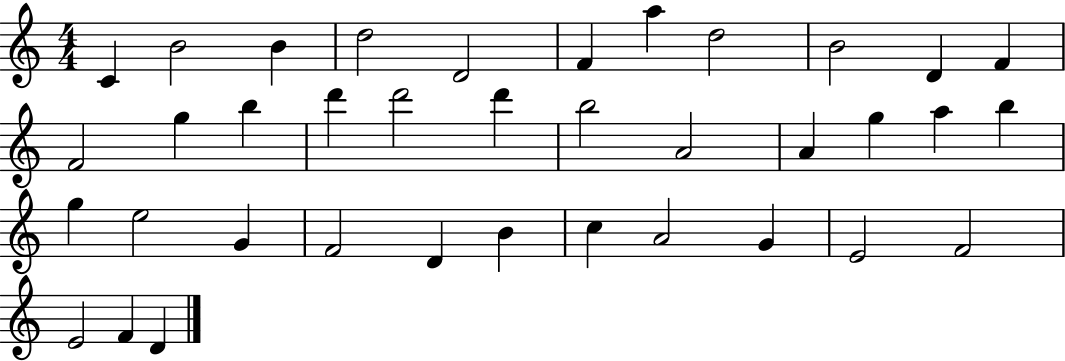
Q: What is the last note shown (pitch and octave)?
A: D4